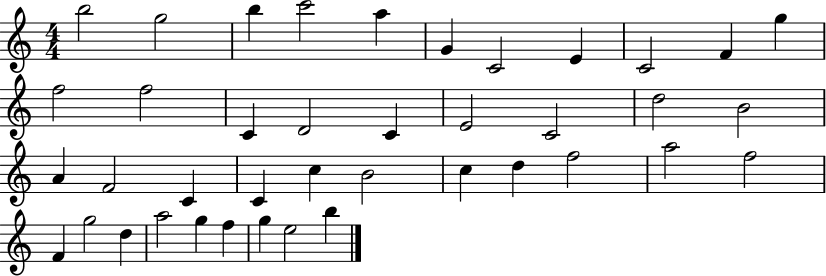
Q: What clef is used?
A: treble